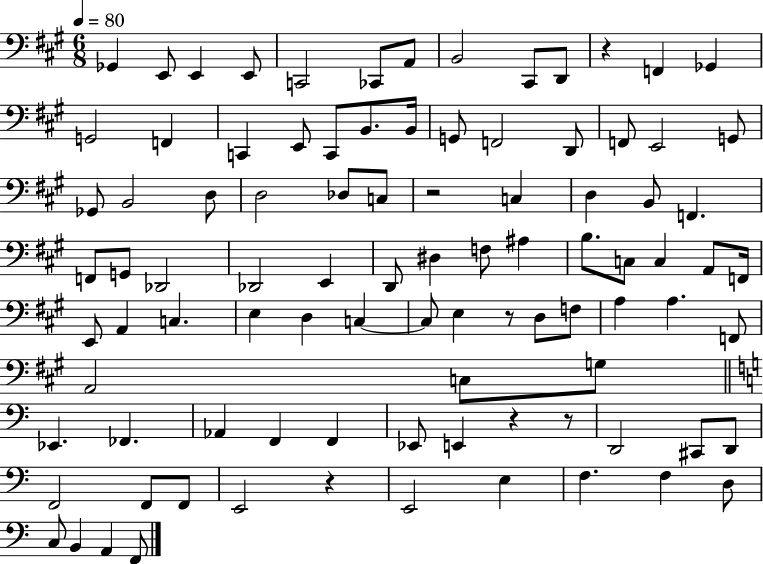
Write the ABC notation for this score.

X:1
T:
M:6/8
L:1/8
Q:1/4=80
K:A clef=bass
_G,,2 E,, E,,2 E,, | =C,,4 _C,, A,, | B,,4 C,, D,, | z2 =F,,2 _G,,2 |
=G,,4 =F,,2 | =C,,2 E,, =C,, B,,3/2 B,,/2 | =G,, =F,,4 D,, | =F,, E,,4 =G,, |
_G,, B,,4 D, | D,4 _D, =C, | z4 =C,2 | D,2 B,, =F,,3 |
=F,, =G,, _D,,4 | _D,,4 E,,2 | D,, ^D,2 =F, ^A,2 | B,3/2 =C, =C,2 A,, =F,,/2 |
E,, A,,2 =C,3 | E,2 D,2 =C,2- | =C, E,2 z D, =F, | A,2 A,3 =F,, |
A,,4 =C, =G, ||
K:C clef=bass
_E,,3 _F,,3 | _A,,2 F,,2 F,,2 | _E,, =E,,2 z2 z | D,,4 ^C,, D,, |
F,,4 F,, F,, | E,,4 z2 | E,,4 E,2 | F,3 F,2 D, |
C, B,,2 A,,2 F,, |]